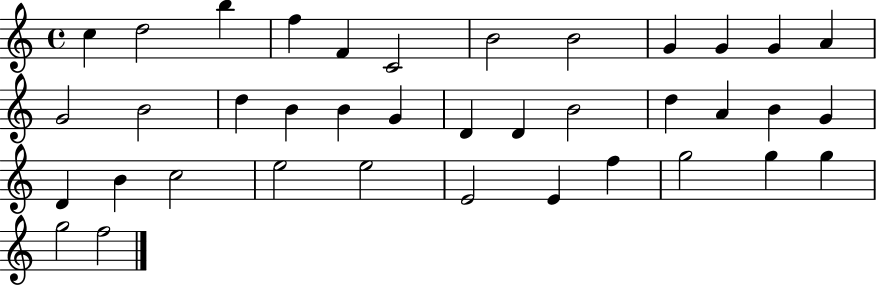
X:1
T:
M:C
L:1/8
K:C
c2 d4 b2 | f2 F2 C4 | B4 B4 | G2 G2 G2 A2 |
G4 B4 | d2 B2 B2 G2 | D2 D2 B4 | d2 A2 B2 G2 |
D2 B2 c4 | e4 e4 | E4 E2 f2 | g4 g2 g2 |
g4 f4 |]